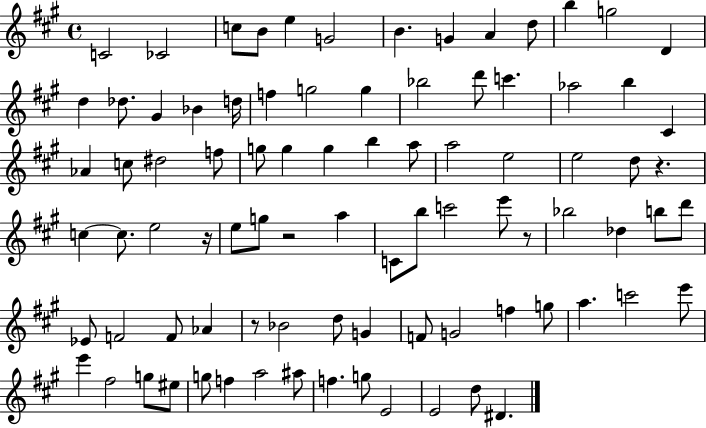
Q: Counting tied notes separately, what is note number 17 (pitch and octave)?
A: Bb4